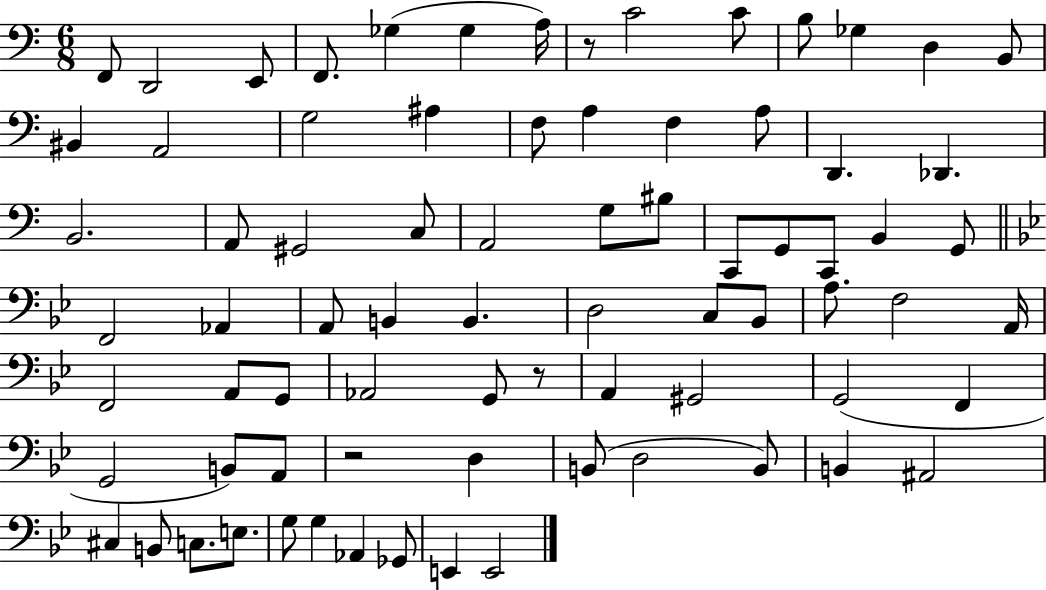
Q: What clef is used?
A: bass